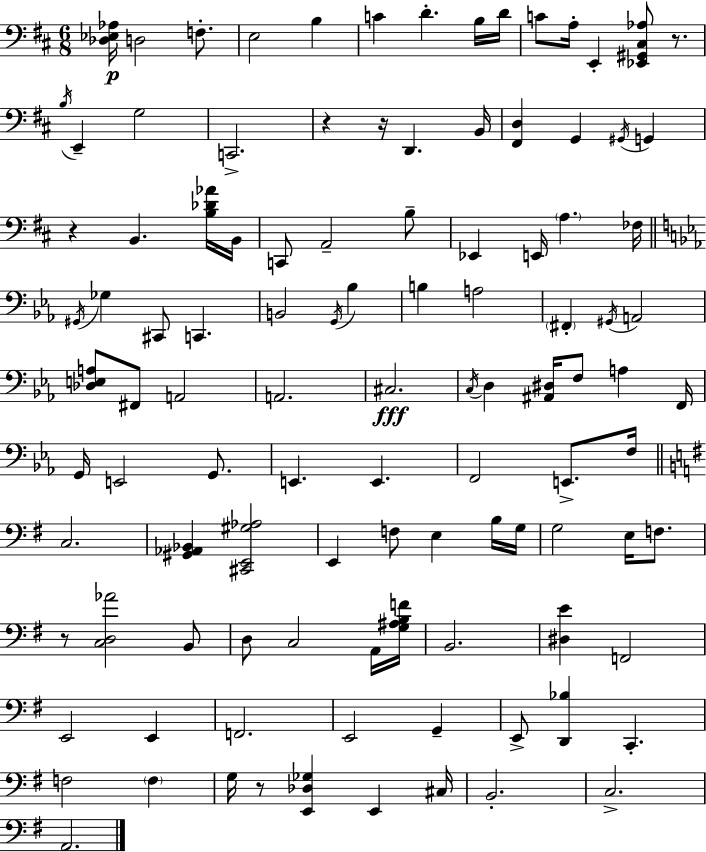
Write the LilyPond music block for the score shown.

{
  \clef bass
  \numericTimeSignature
  \time 6/8
  \key d \major
  <des ees aes>16\p d2 f8.-. | e2 b4 | c'4 d'4.-. b16 d'16 | c'8 a16-. e,4-. <ees, gis, cis aes>8 r8. | \break \acciaccatura { b16 } e,4-- g2 | c,2.-> | r4 r16 d,4. b,16 | <fis, d>4 g,4 \acciaccatura { gis,16 } g,4 | \break r4 b,4. <b des' aes'>16 b,16 | c,8 a,2-- b8-- | ees,4 e,16 \parenthesize a4. fes16 | \bar "||" \break \key ees \major \acciaccatura { gis,16 } ges4 cis,8 c,4. | b,2 \acciaccatura { g,16 } bes4 | b4 a2 | \parenthesize fis,4-. \acciaccatura { gis,16 } a,2 | \break <des e a>8 fis,8 a,2 | a,2. | cis2.\fff | \acciaccatura { c16 } d4 <ais, dis>16 f8 a4 f,16 | \break g,16 e,2 g,8. | e,4. e,4. | f,2 e,8.-> f16 | \bar "||" \break \key g \major c2. | <gis, aes, bes,>4 <cis, e, gis aes>2 | e,4 f8 e4 b16 g16 | g2 e16 f8. | \break r8 <c d aes'>2 b,8 | d8 c2 a,16 <g ais b f'>16 | b,2. | <dis e'>4 f,2 | \break e,2 e,4 | f,2. | e,2 g,4-- | e,8-> <d, bes>4 c,4.-. | \break f2 \parenthesize f4 | g16 r8 <e, des ges>4 e,4 cis16 | b,2.-. | c2.-> | \break a,2. | \bar "|."
}